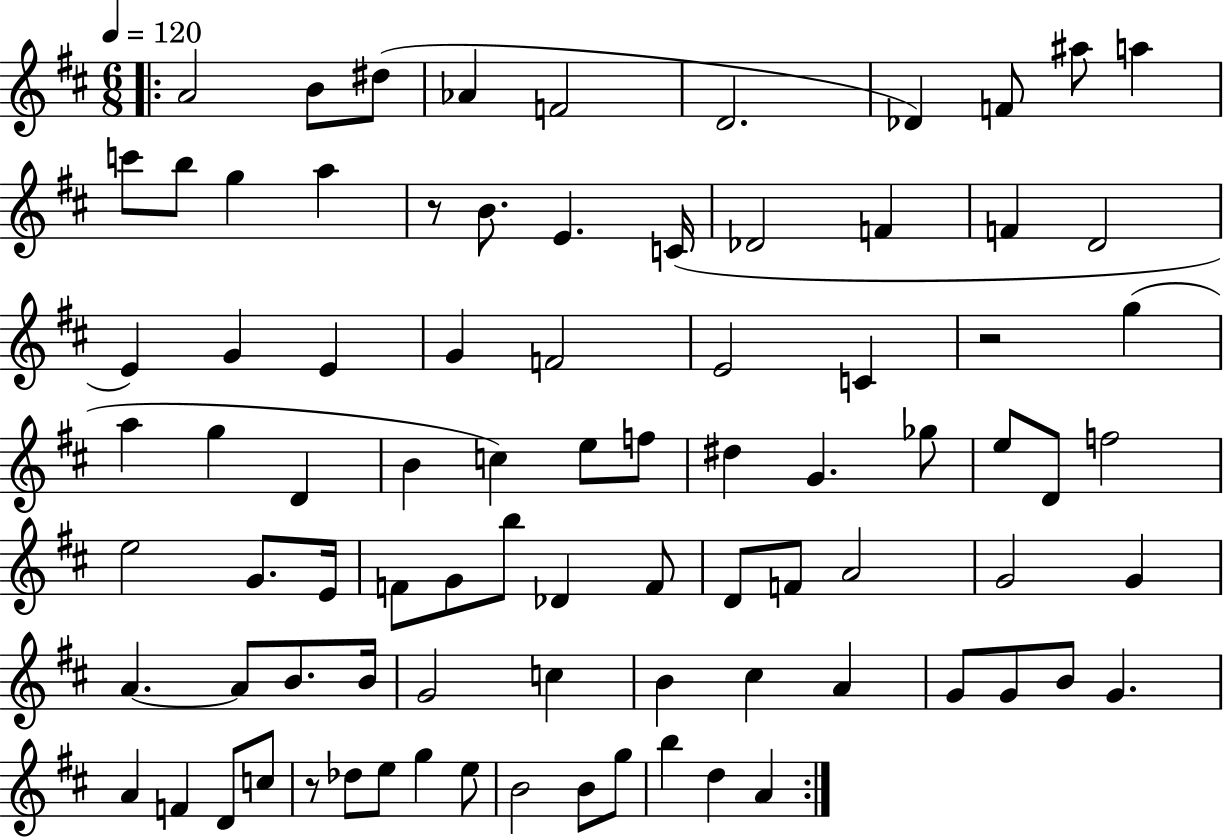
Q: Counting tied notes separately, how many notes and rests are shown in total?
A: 85